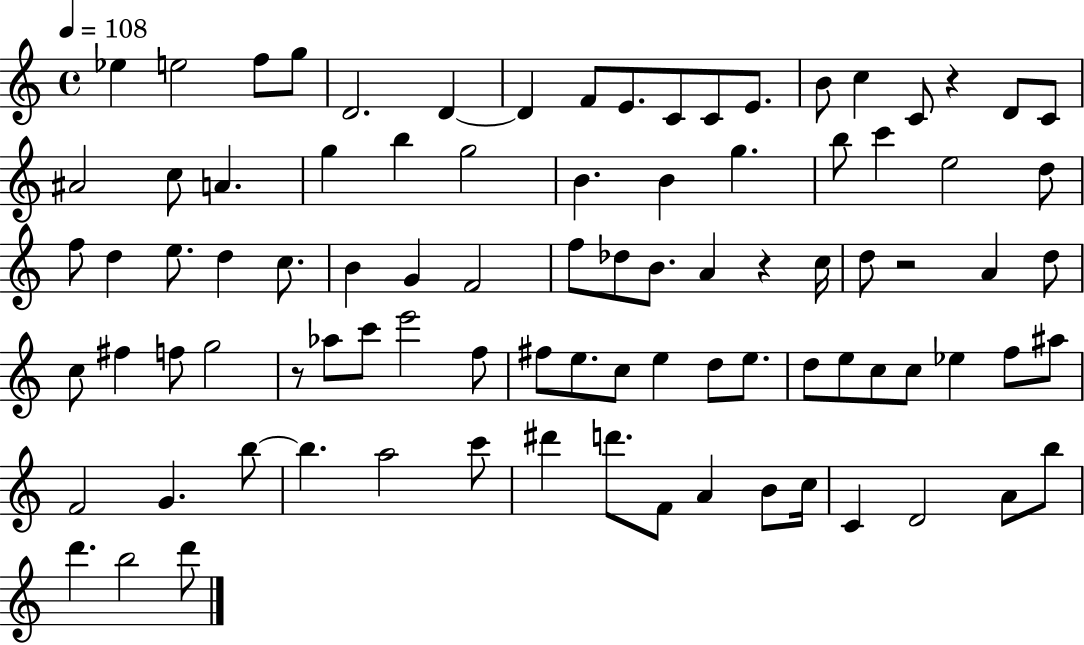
Eb5/q E5/h F5/e G5/e D4/h. D4/q D4/q F4/e E4/e. C4/e C4/e E4/e. B4/e C5/q C4/e R/q D4/e C4/e A#4/h C5/e A4/q. G5/q B5/q G5/h B4/q. B4/q G5/q. B5/e C6/q E5/h D5/e F5/e D5/q E5/e. D5/q C5/e. B4/q G4/q F4/h F5/e Db5/e B4/e. A4/q R/q C5/s D5/e R/h A4/q D5/e C5/e F#5/q F5/e G5/h R/e Ab5/e C6/e E6/h F5/e F#5/e E5/e. C5/e E5/q D5/e E5/e. D5/e E5/e C5/e C5/e Eb5/q F5/e A#5/e F4/h G4/q. B5/e B5/q. A5/h C6/e D#6/q D6/e. F4/e A4/q B4/e C5/s C4/q D4/h A4/e B5/e D6/q. B5/h D6/e